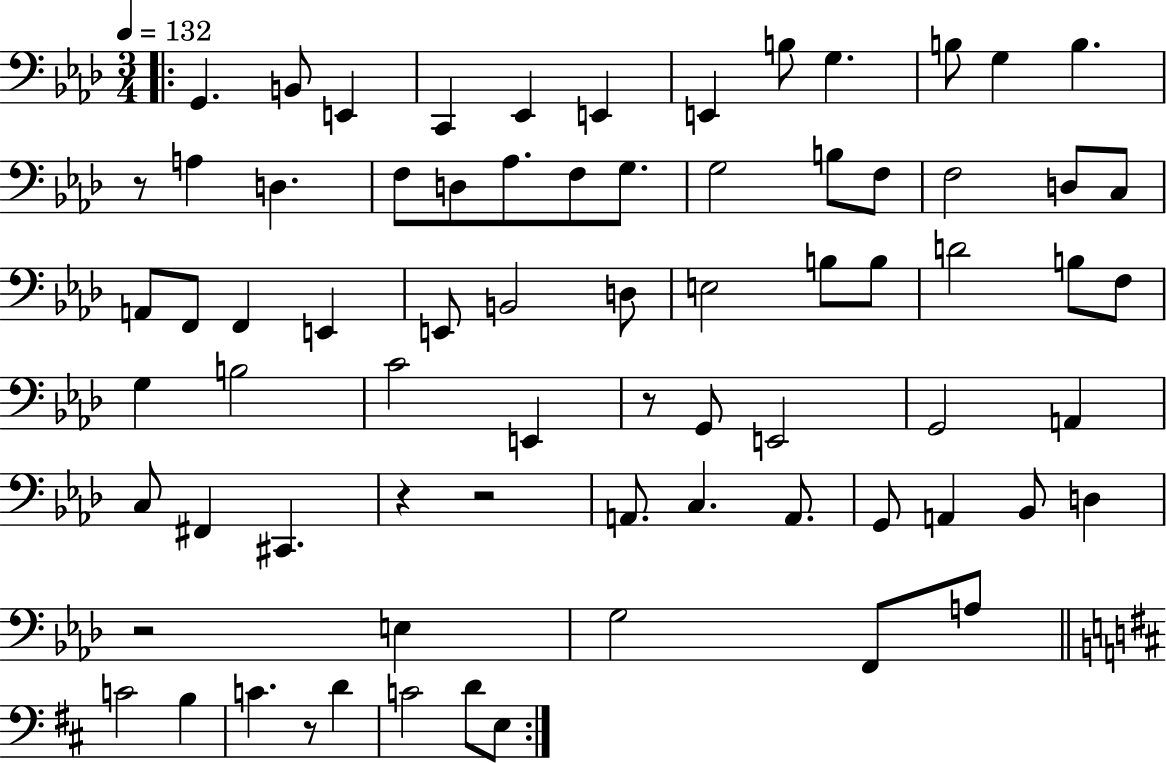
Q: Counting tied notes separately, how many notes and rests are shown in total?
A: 73